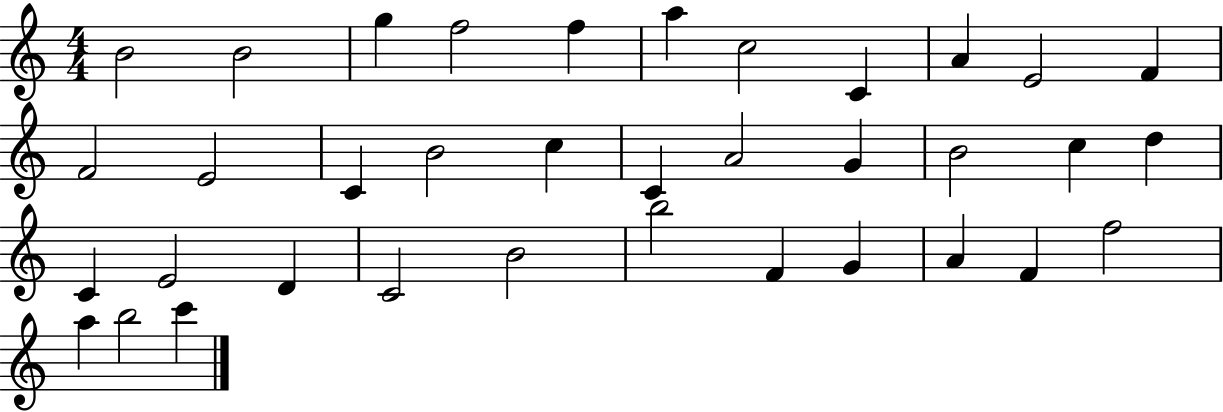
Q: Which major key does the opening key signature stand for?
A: C major